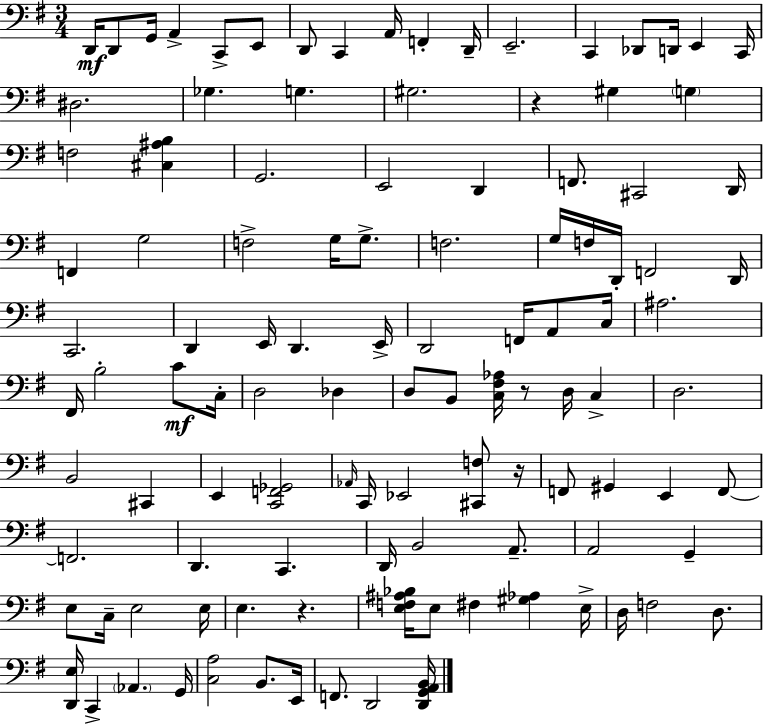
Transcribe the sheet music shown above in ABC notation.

X:1
T:
M:3/4
L:1/8
K:G clef=bass
!mf!D,,/2 D,, G,,/2 !accent!A,,2 !accent!C,, E,, | D,, C,,2 A,,/2 .=F,,2 !tenuto!D,,/2 | !tenuto!E,,6 | C,,2 _D,, =D,,/2 E,,2 C,,/2 |
^D,6 | _G,3 =G,3 | ^G,6 | z2 ^G,2 =G,2 |
=F,4 [^C,^A,B,]2 | G,,6 | E,,4 D,,2 | =F,,3/2 ^C,,4 D,,/2 |
=F,,2 G,4 | !accent!=F,4 G,/2 !accent!G,3/2 | =F,6 | G,/2 =F,/2 .D,,/2 =F,,4 D,,/2 |
C,,6 | D,,2 E,,/2 D,,3 !accent!E,,/2 | D,,4 =F,,/2 A,, C,/2 | ^A,6 |
F,,/2 .B,4 !mf!C .C,/2 | D,4 _D,2 | D, B,, [C,F,_A,]/2 z D,/2 !accent!C,2 | D,6 |
B,,4 ^C,,2 | E,,2 [C,,=F,,_G,,]4 | {_A,,/2} C,,/2 _E,,4 [^C,,=F,] z/2 | =F,, ^G,,2 E,,2 =F,,- |
=F,,6 | D,,3 C,,3 | D,,/2 B,,4 !tenuto!A,,3/2 | A,,4 !tenuto!G,,2 |
E, !tenuto!C,/2 E,4 E,/2 | E,3 z3 | [E,=F,^A,_B,]/2 E, ^F,2 [^G,_A,]2 !accent!E,/2 | D,/2 =F,4 D,3/2 |
[D,,E,]/2 !accent!C,,2 _A,,3 G,,/2 | [C,A,]4 B,,3/2 E,,/2 | =F,,3/2 D,,4 [D,,G,,A,,B,,]/2 |]